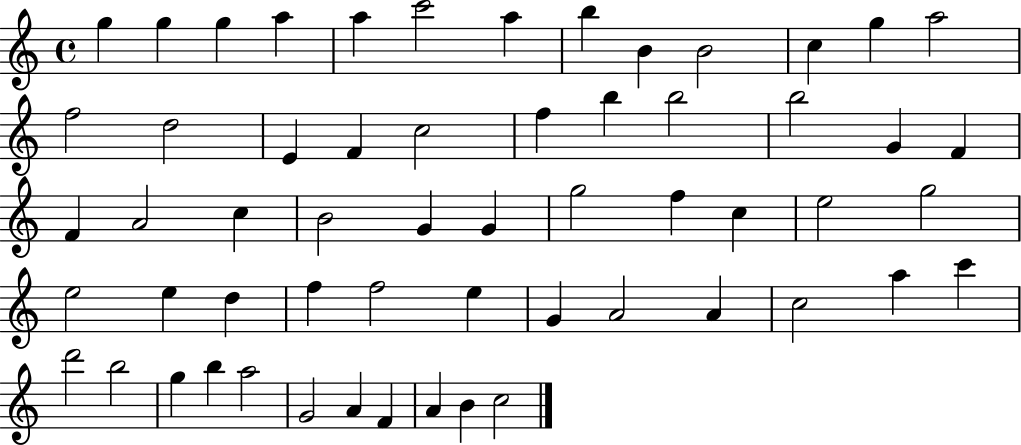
{
  \clef treble
  \time 4/4
  \defaultTimeSignature
  \key c \major
  g''4 g''4 g''4 a''4 | a''4 c'''2 a''4 | b''4 b'4 b'2 | c''4 g''4 a''2 | \break f''2 d''2 | e'4 f'4 c''2 | f''4 b''4 b''2 | b''2 g'4 f'4 | \break f'4 a'2 c''4 | b'2 g'4 g'4 | g''2 f''4 c''4 | e''2 g''2 | \break e''2 e''4 d''4 | f''4 f''2 e''4 | g'4 a'2 a'4 | c''2 a''4 c'''4 | \break d'''2 b''2 | g''4 b''4 a''2 | g'2 a'4 f'4 | a'4 b'4 c''2 | \break \bar "|."
}